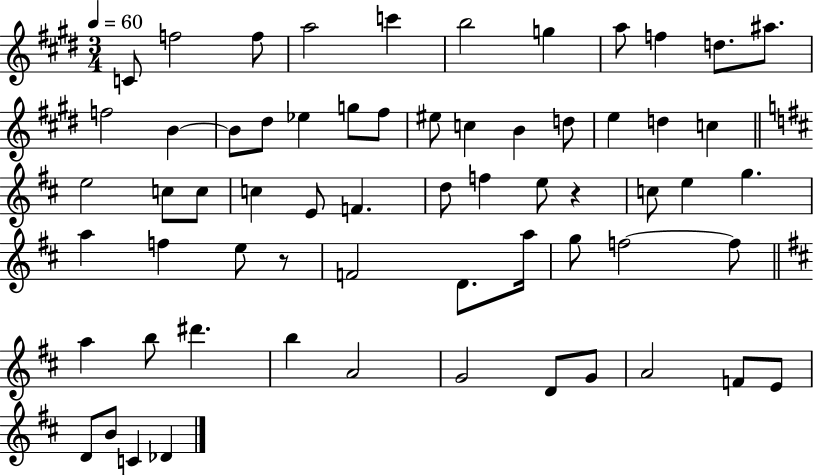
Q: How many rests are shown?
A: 2